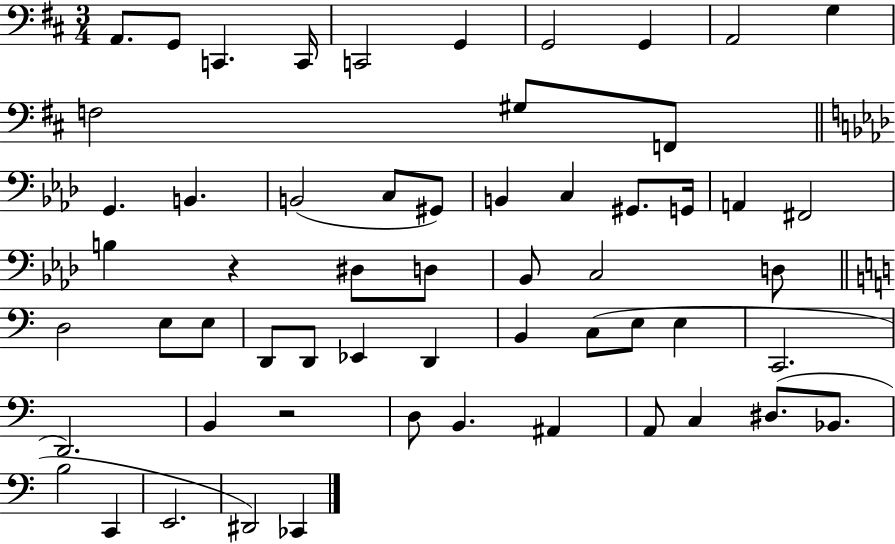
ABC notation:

X:1
T:
M:3/4
L:1/8
K:D clef=bass
A,,3/2 G,, =C,,3 =C,,/2 | =C,,4 G,,2 | G,,4 G,,2 | A,,4 G,2 |
=F,4 ^G, =F,, ||
K:Ab clef=bass
G,,3 =B,,3 | (=B,,4 C, ^G,,) | =B,,2 C,2 ^G,,3/2 =G,,/2 | =A,,2 ^F,,4 |
=B,2 z2 ^D, =D, | B,, C,4 =D, ||
K:C clef=bass
D,4 E, E, | D,, D,, _E,,2 D,,2 | B,,2 (C, E, E,2 | C,,6 |
D,,6) | B,,2 z4 | D, B,,3 ^A,,2 | A,, C,2 (^D,3/2 _B,,3/2 |
B,4 C,,2 | E,,6 | ^D,,4) _C,,2 |]